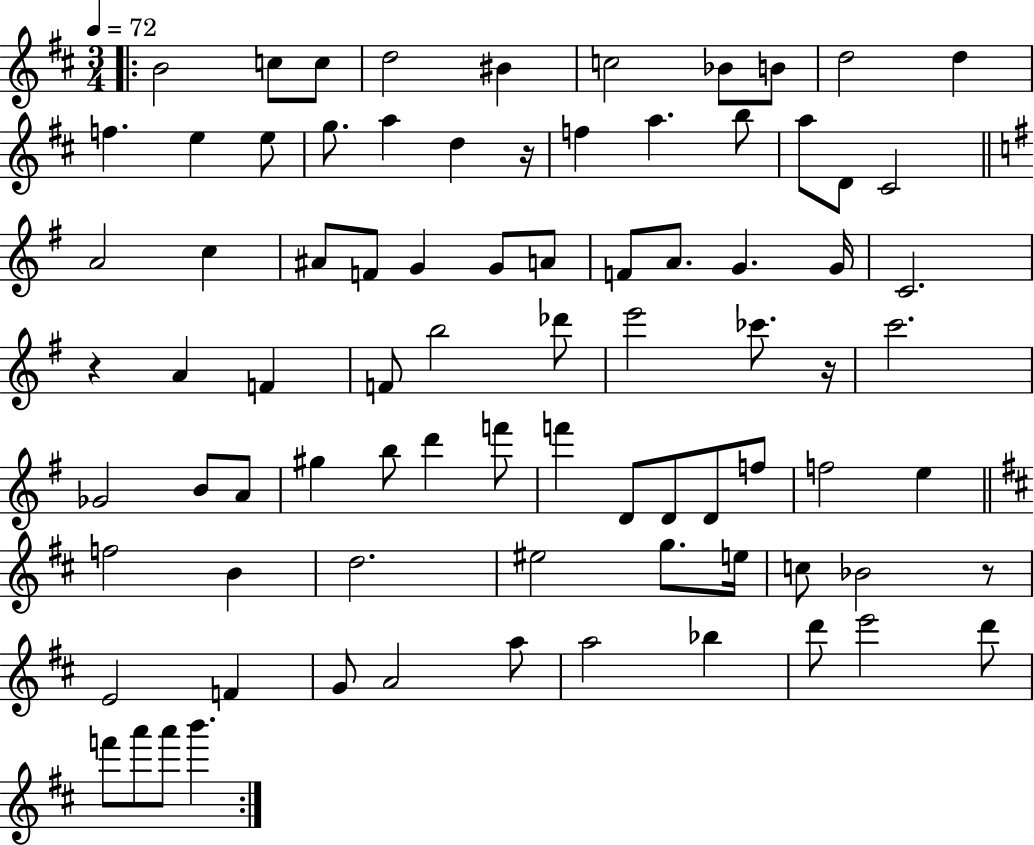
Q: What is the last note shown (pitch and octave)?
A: B6